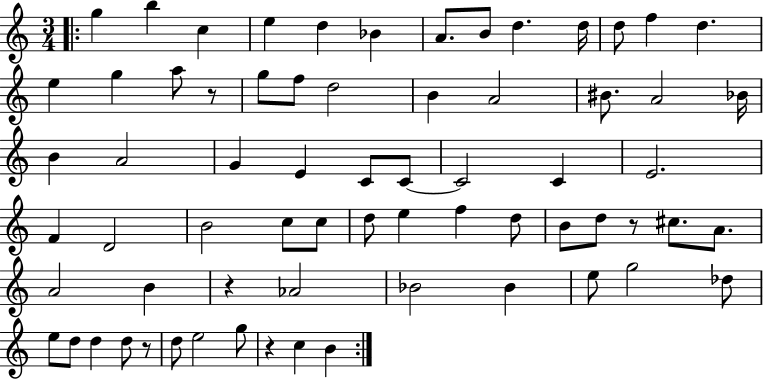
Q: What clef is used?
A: treble